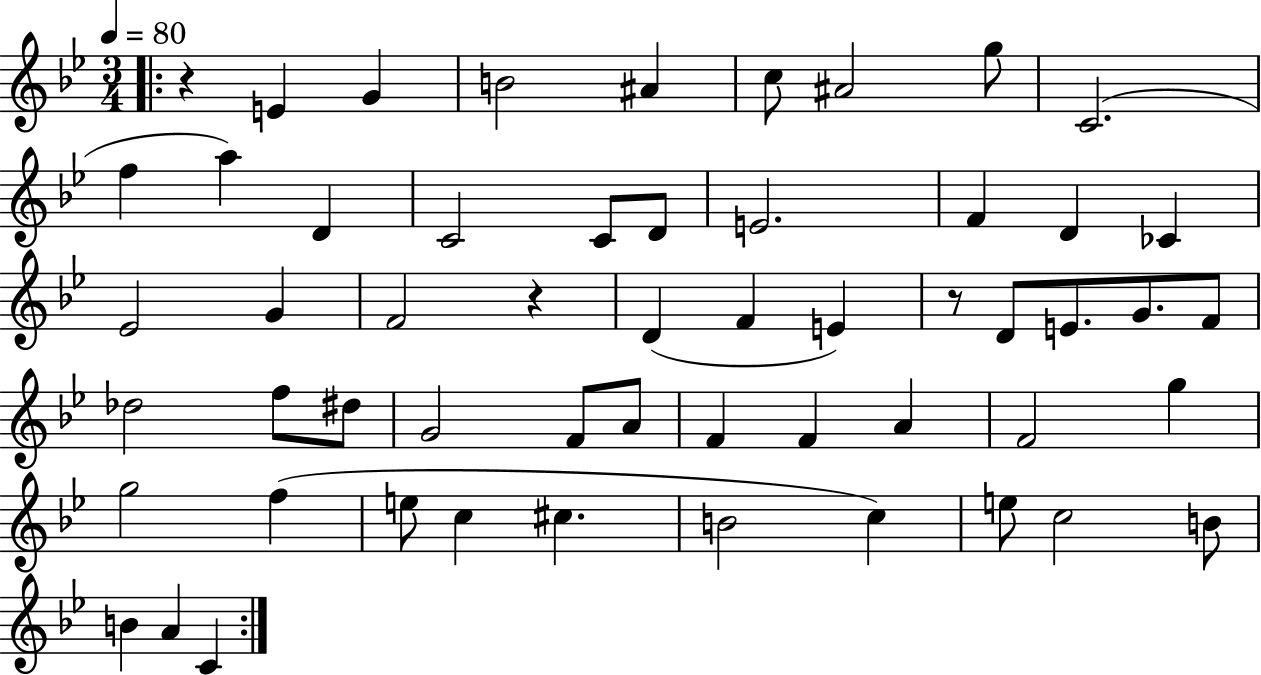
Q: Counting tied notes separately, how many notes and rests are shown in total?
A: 55